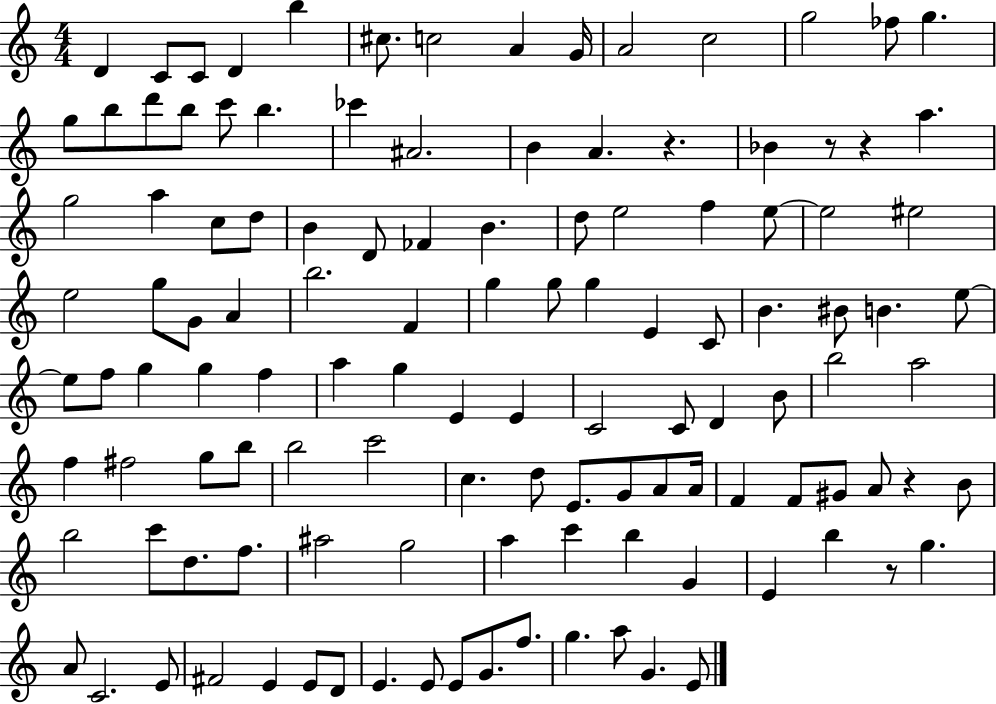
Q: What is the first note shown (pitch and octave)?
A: D4